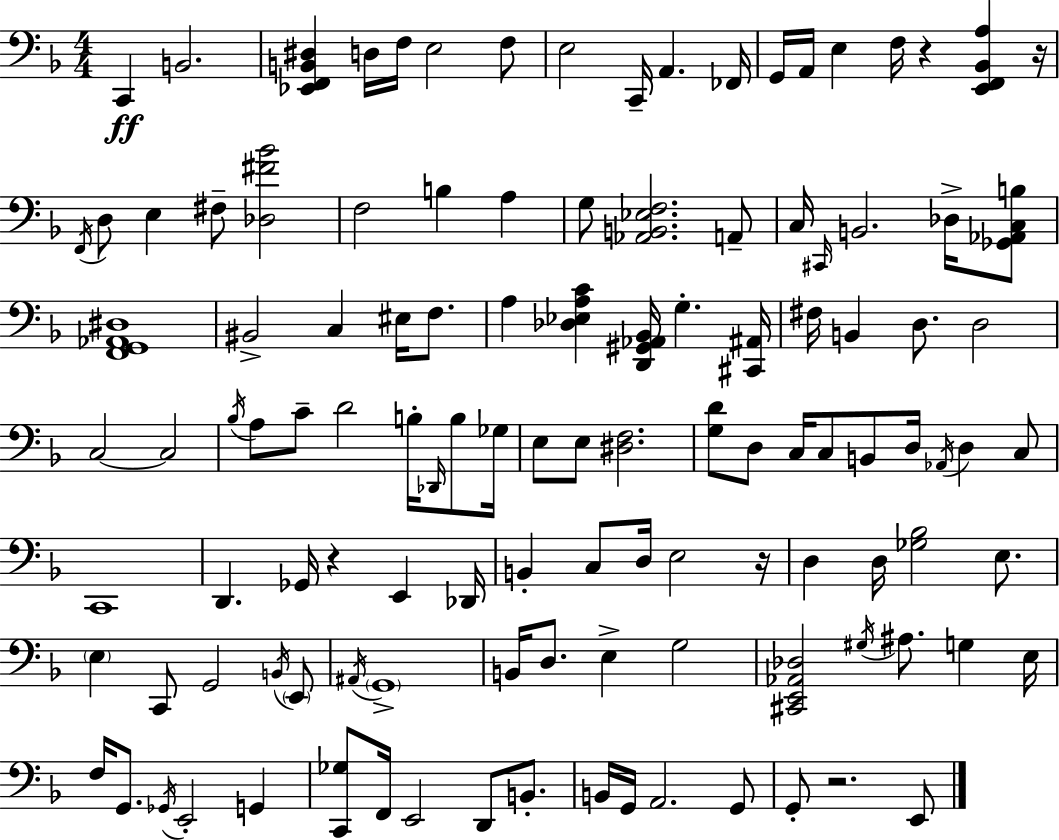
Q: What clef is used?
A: bass